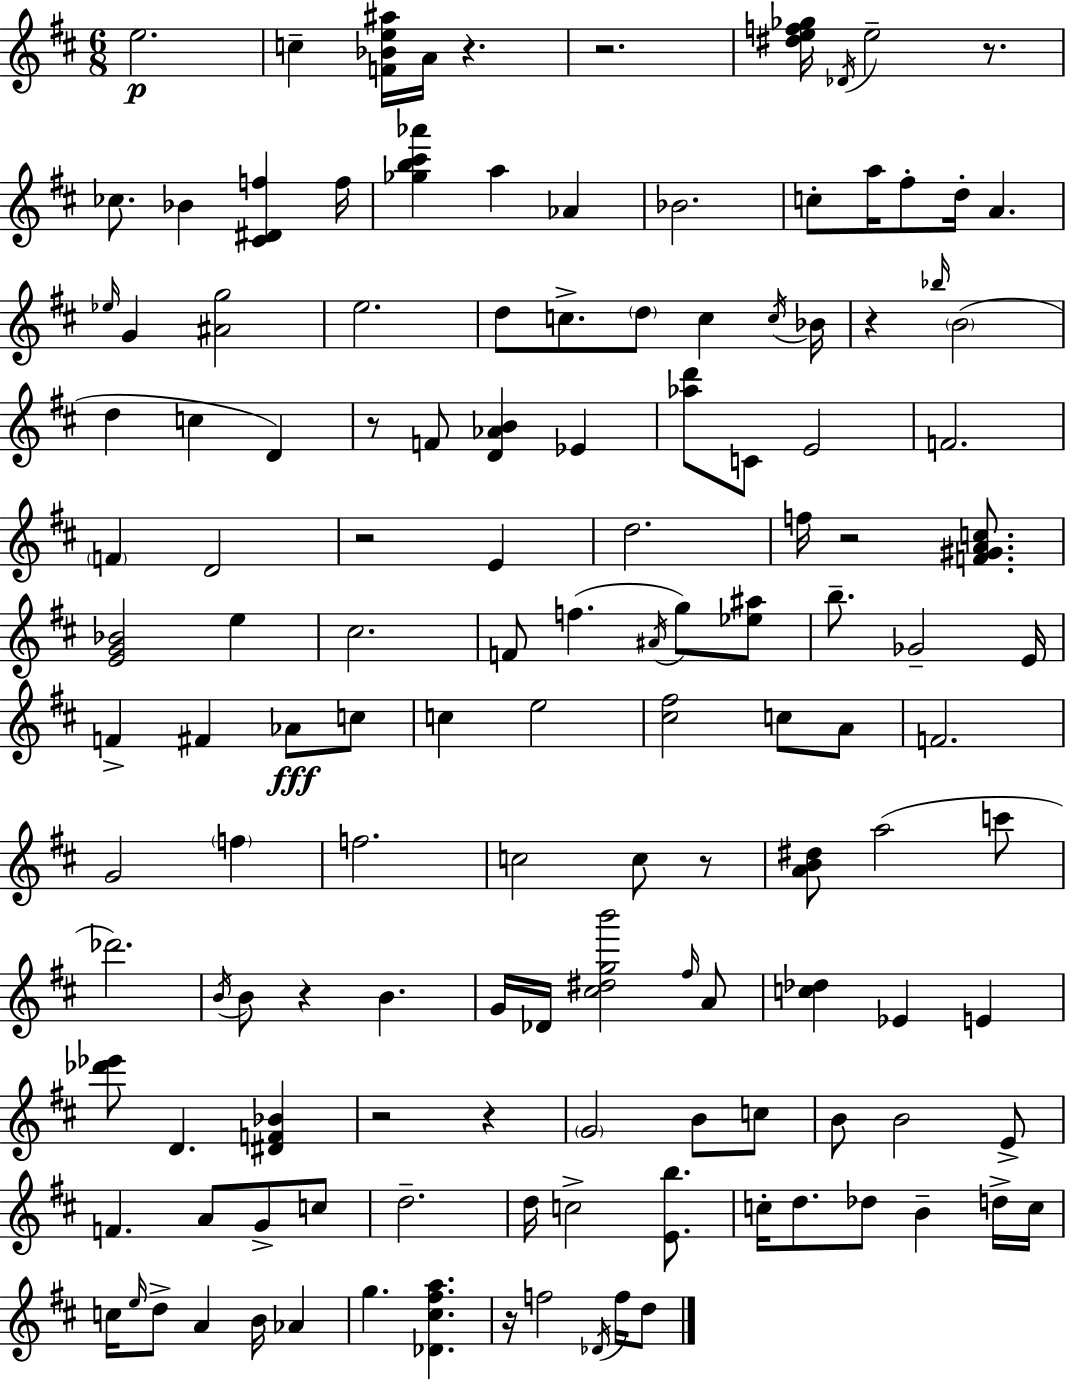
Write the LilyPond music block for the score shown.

{
  \clef treble
  \numericTimeSignature
  \time 6/8
  \key d \major
  e''2.\p | c''4-- <f' bes' e'' ais''>16 a'16 r4. | r2. | <dis'' e'' f'' ges''>16 \acciaccatura { des'16 } e''2-- r8. | \break ces''8. bes'4 <cis' dis' f''>4 f''16 | <ges'' b'' cis''' aes'''>4 a''4 aes'4 | bes'2. | c''8-. a''16 fis''8-. d''16-. a'4. | \break \grace { ees''16 } g'4 <ais' g''>2 | e''2. | d''8 c''8.-> \parenthesize d''8 c''4 \acciaccatura { c''16 } bes'16 | r4 \grace { bes''16 }( \parenthesize b'2 | \break d''4 c''4 d'4) | r8 f'8 <d' aes' b'>4 ees'4 | <aes'' d'''>8 c'8 e'2 | f'2. | \break \parenthesize f'4 d'2 | r2 e'4 | d''2. | f''16 r2 <f' gis' a' c''>8. | \break <e' g' bes'>2 e''4 | cis''2. | f'8 f''4.( \acciaccatura { ais'16 } g''8) <ees'' ais''>8 | b''8.-- ges'2-- e'16 | \break f'4-> fis'4 aes'8\fff c''8 | c''4 e''2 | <cis'' fis''>2 c''8 a'8 | f'2. | \break g'2 \parenthesize f''4 | f''2. | c''2 c''8 r8 | <a' b' dis''>8 a''2( c'''8 | \break des'''2.) | \acciaccatura { b'16 } b'8 r4 b'4. | g'16 des'16 <cis'' dis'' g'' b'''>2 \grace { fis''16 } a'8 | <c'' des''>4 ees'4 e'4 | \break <des''' ees'''>8 d'4. <dis' f' bes'>4 | r2 r4 | \parenthesize g'2 b'8 c''8 | b'8 b'2 e'8-> | \break f'4. a'8 g'8-> c''8 | d''2.-- | d''16 c''2-> <e' b''>8. | c''16-. d''8. des''8 b'4-- d''16-> c''16 | \break c''16 \grace { e''16 } d''8-> a'4 b'16 aes'4 | g''4. <des' cis'' fis'' a''>4. | r16 f''2 \acciaccatura { des'16 } f''16 d''8 | \bar "|."
}